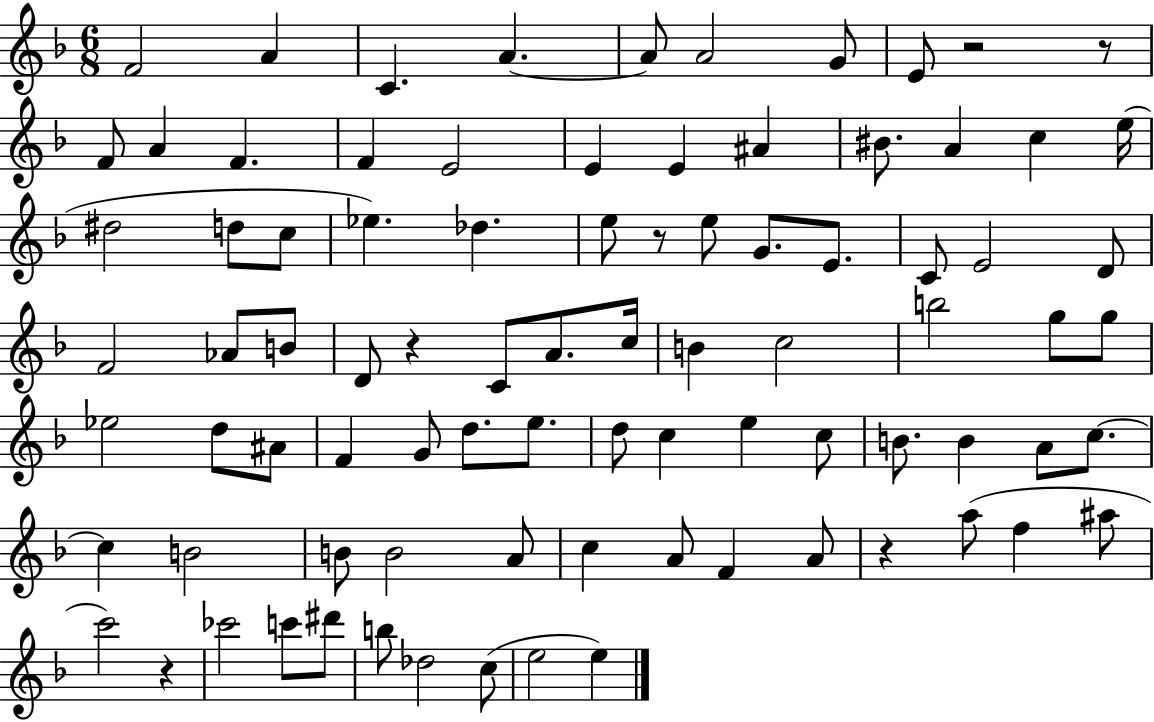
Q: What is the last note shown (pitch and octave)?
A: E5